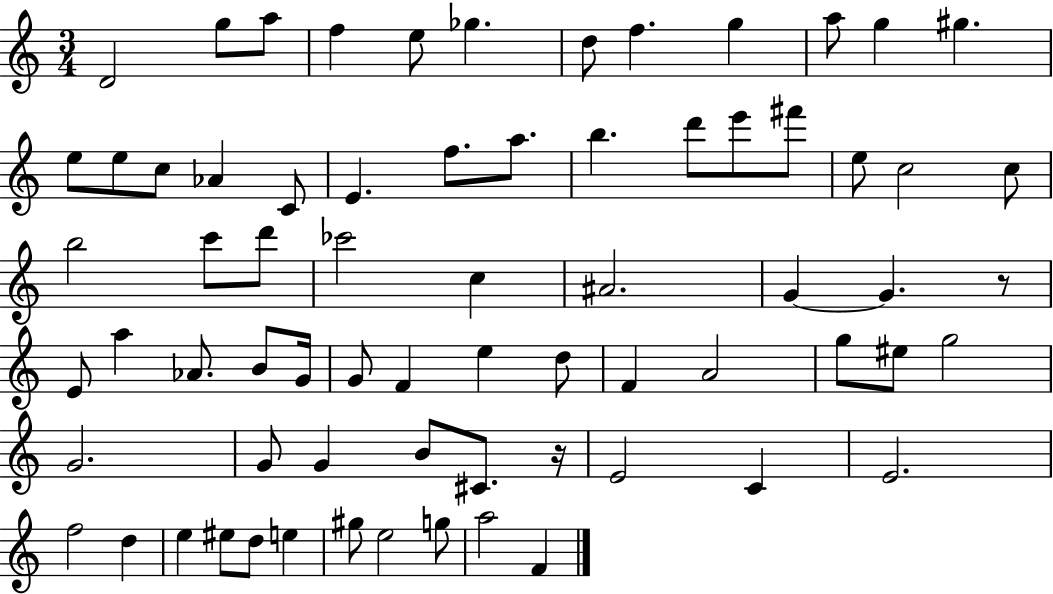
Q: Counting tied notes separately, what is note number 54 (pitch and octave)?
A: C#4